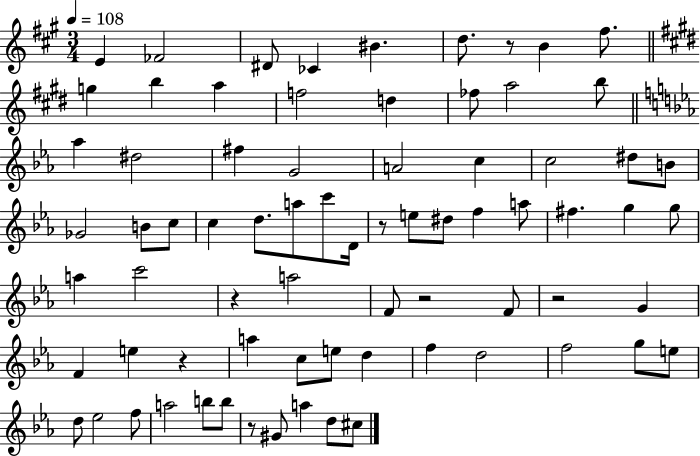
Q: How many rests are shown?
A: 7